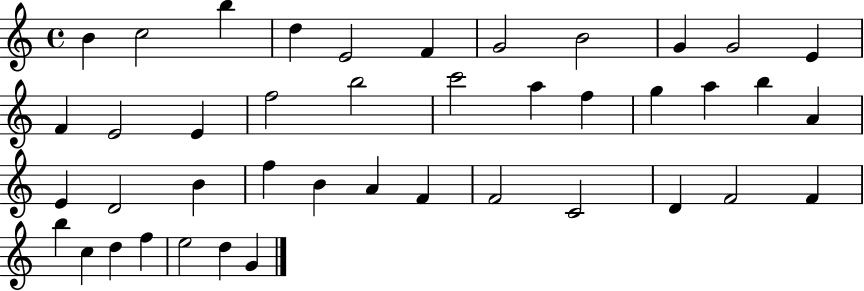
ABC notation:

X:1
T:
M:C
L:1/8
K:C
B2 c4 b2 | d2 E4 F2 | G4 B4 | G2 G4 E2 |
F2 E4 E2 | f4 b4 | c'4 a2 f2 | g2 a2 b2 A2 |
E2 D4 B2 | f2 B2 A2 F2 | F4 C4 | D2 F4 F2 |
b2 c2 d2 f2 | e4 d2 G2 |]